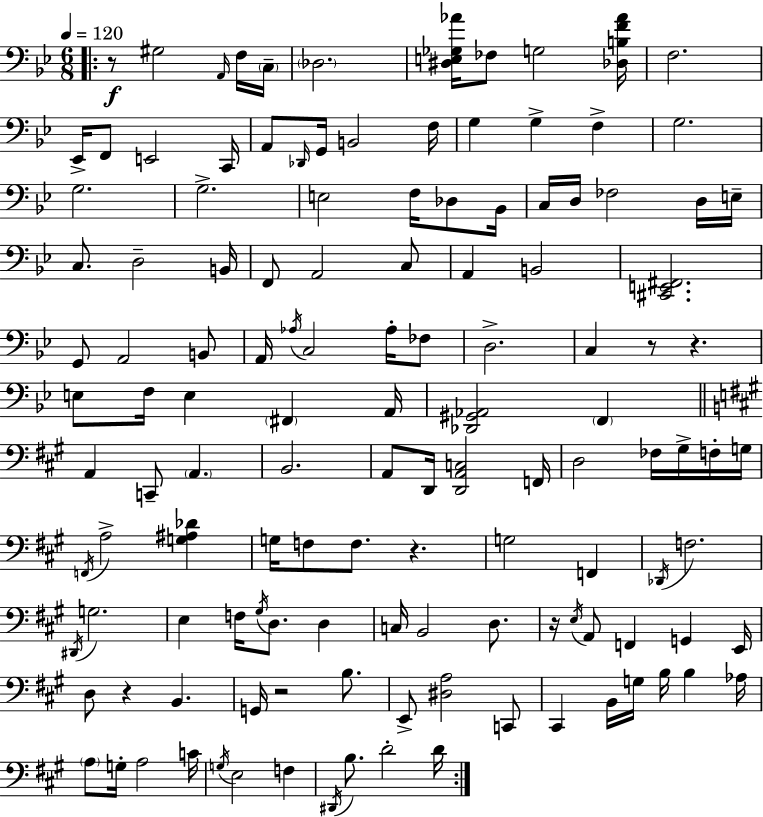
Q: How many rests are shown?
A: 7